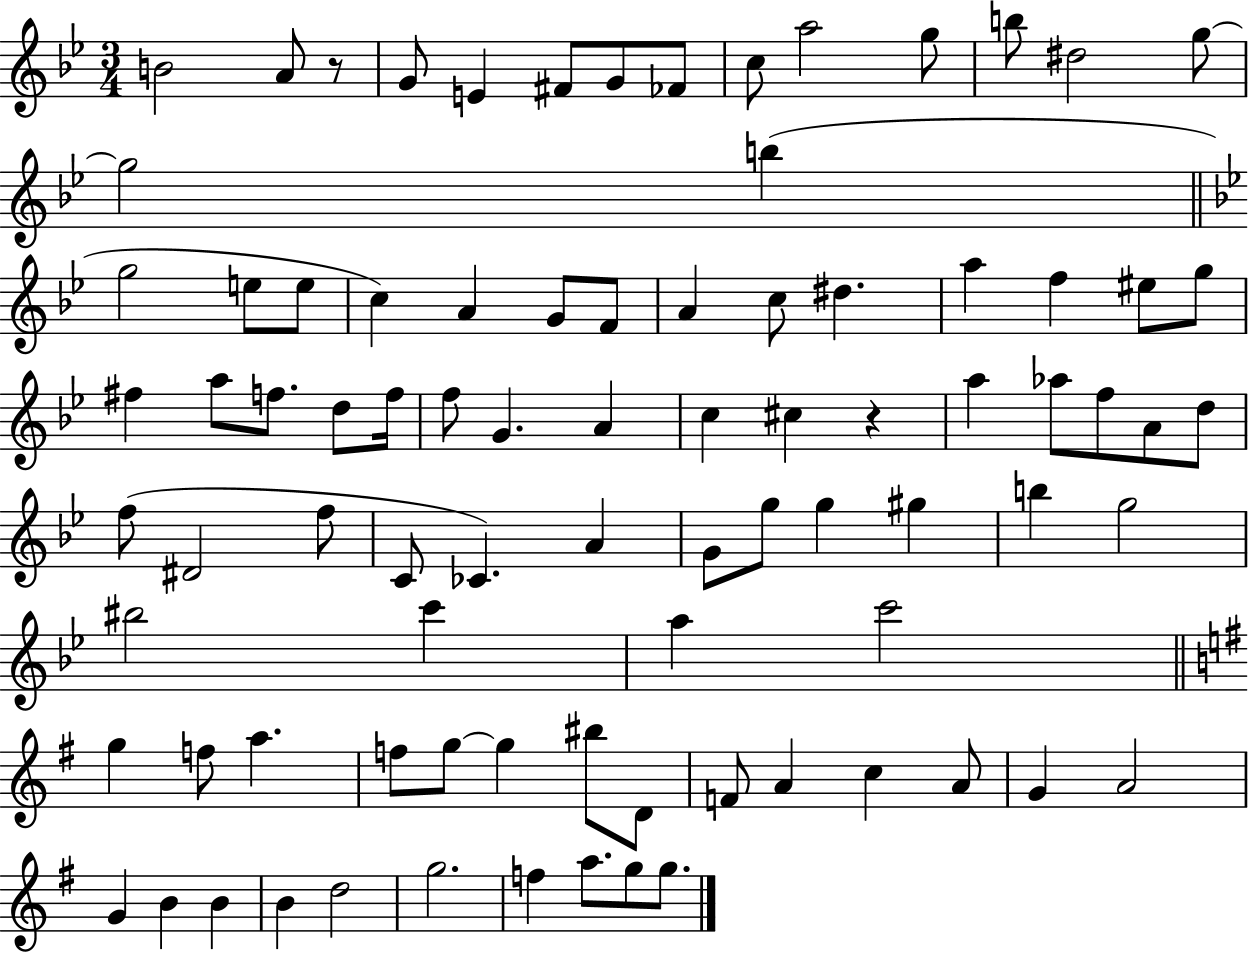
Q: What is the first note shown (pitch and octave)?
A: B4